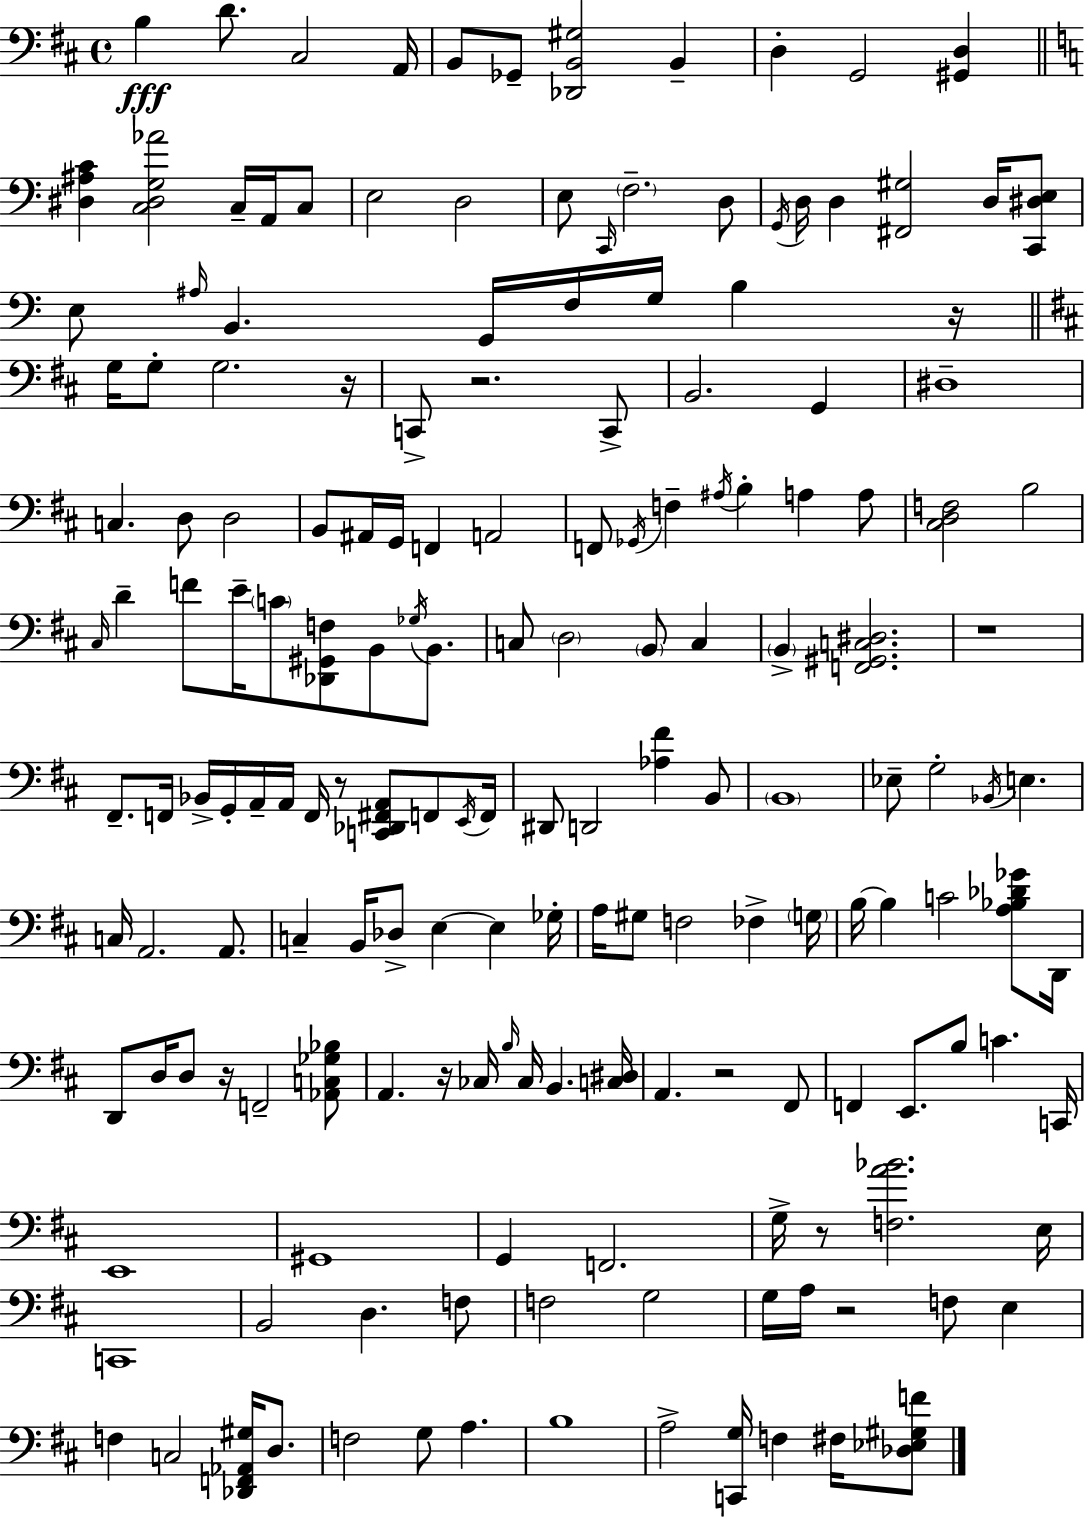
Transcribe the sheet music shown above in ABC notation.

X:1
T:
M:C
L:1/8
K:D clef=bass
!fff!B,2 D3/2 C,4 A,,/2 | B,, !tenuto!_G,, [_D,,B,,^G,]4 !tenuto!B,,2 | .D,2 G,,4 [^G,,D,]2 ||
K:Am clef=bass
[^D,^A,C]2 [C,^D,G,_A]4 !tenuto!C,/2 =A,,/2 C, | E,4 D,4 | E, {C,,/2} !tenuto!F,6 D, | {/G,,/2} D,/2 D,2 [^F,,^G,]4 D,/2 [C,,^D,E,] |
E, {^A,/2} B,,3 G,,/2 F,/2 G,/2 B,2 z/2 ||
K:D clef=bass
G,/2 .G, G,6 z/2 | !accent!=C,, z6 !accent!=C,, | B,,6 G,,2 | !tenuto!^D,8 |
=C,3 D, D,4 | B,, ^A,,/2 G,,/2 =F,,2 =A,,4 | =F,, {/_G,,/2} !tenuto!=F,2 {/^A,/2} .B,2 =A,2 =A, | [C,D,=F,]4 B,4 |
{C,/2} !tenuto!D2 =F !tenuto!E/2 =C [_D,,^G,,=F,] B,, {/_G,/2} B,,3/2 | =C, D,4 B,, =C,2 | !accent!B,,2 [=F,,^G,,=C,^D,]6 | z8 |
!tenuto!F,,3/2 =F,,/2 !accent!_B,,/2 .G,,/2 !tenuto!A,,/2 A,,/2 =F,,/2 z [=C,,_D,,^F,,A,,] =F,, {/E,,/2} =F,,/2 | ^D,, =D,,4 [_A,F]2 B,, | B,,8 | !tenuto!_E, .G,4 {/_B,,/2} =E,3 |
=C,/2 A,,6 A,,3/2 | !tenuto!=C,2 B,,/2 !accent!_D, E,2- E,2 ._G,/2 | A,/2 ^G, =F,4 !accent!_F,2 =G,/2 | B,/2- B,2 =C4 [A,_B,_D_G] =D,,/2 |
D,, D,/2 D, z/2 !tenuto!=F,,4 [_A,,=C,_G,_B,] | A,,3 z/2 _C,/2 {B,/2} _C,/2 B,,3 [=C,^D,]/2 | A,,3 z4 F,, | =F,,2 E,,3/2 B, =C3 =C,,/2 |
E,,8 | ^G,,8 | G,,2 =F,,6 | !accent!G,/2 z [=F,A_B]6 E,/2 |
=C,,8 | B,,4 D,3 =F, | =F,4 G,4 | G,/2 A,/2 z4 =F, E,2 |
=F,2 =C,4 [_D,,=F,,_A,,^G,]/2 =D,3/2 | =F,4 G, A,3 | B,8 | !accent!A,4 [=C,,G,]/2 =F,2 ^F,/2 [_D,_E,^G,=F] |]